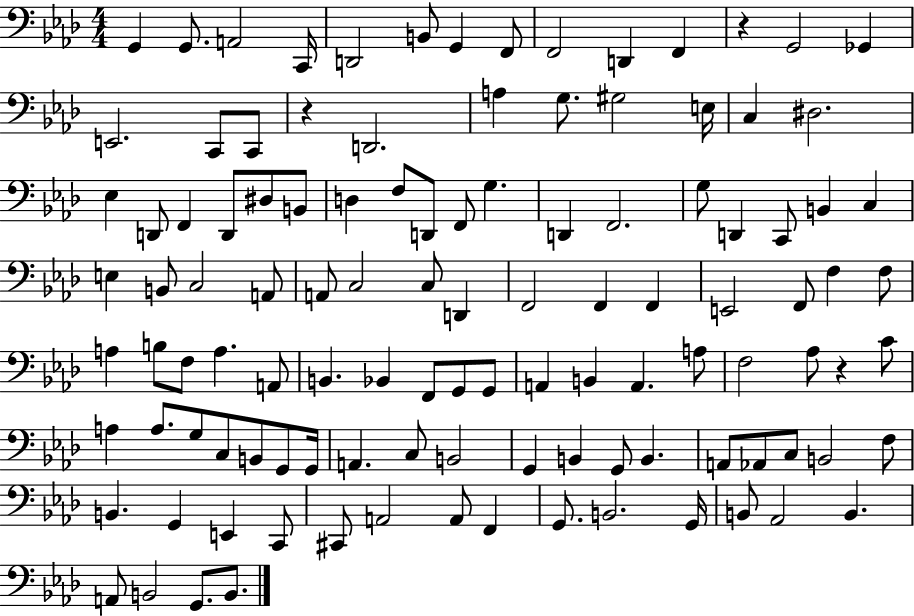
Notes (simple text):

G2/q G2/e. A2/h C2/s D2/h B2/e G2/q F2/e F2/h D2/q F2/q R/q G2/h Gb2/q E2/h. C2/e C2/e R/q D2/h. A3/q G3/e. G#3/h E3/s C3/q D#3/h. Eb3/q D2/e F2/q D2/e D#3/e B2/e D3/q F3/e D2/e F2/e G3/q. D2/q F2/h. G3/e D2/q C2/e B2/q C3/q E3/q B2/e C3/h A2/e A2/e C3/h C3/e D2/q F2/h F2/q F2/q E2/h F2/e F3/q F3/e A3/q B3/e F3/e A3/q. A2/e B2/q. Bb2/q F2/e G2/e G2/e A2/q B2/q A2/q. A3/e F3/h Ab3/e R/q C4/e A3/q A3/e. G3/e C3/e B2/e G2/e G2/s A2/q. C3/e B2/h G2/q B2/q G2/e B2/q. A2/e Ab2/e C3/e B2/h F3/e B2/q. G2/q E2/q C2/e C#2/e A2/h A2/e F2/q G2/e. B2/h. G2/s B2/e Ab2/h B2/q. A2/e B2/h G2/e. B2/e.